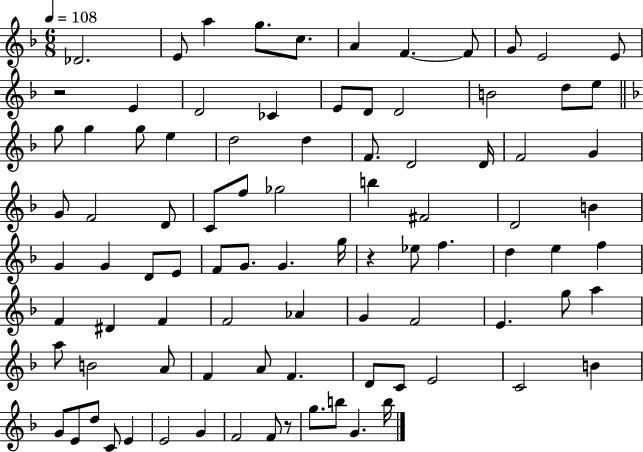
X:1
T:
M:6/8
L:1/8
Q:1/4=108
K:F
_D6 | E a2 g3/2 c3/2 | A2 F3- F | G E4 E |
z4 E2 | D4 _C2 | E D D4 | =B4 d e ||
K:F
g g2 g e2 | d4 d2 | F3/2 D4 D/2 | F4 G2 |
G F4 D | C f _g4 | =b2 ^F4 | D4 =B2 |
G2 G2 D E | F G3/2 G3 g/2 | z2 _e f3 | d2 e2 f2 |
F2 ^D2 F2 | F4 _A2 | G2 F4 | E3 g a2 |
a =B4 A | F2 A F3 | D C E4 | C4 =B2 |
G E d C E2 | E4 G2 | F4 F z | g3/2 =b G3 =b/2 |]